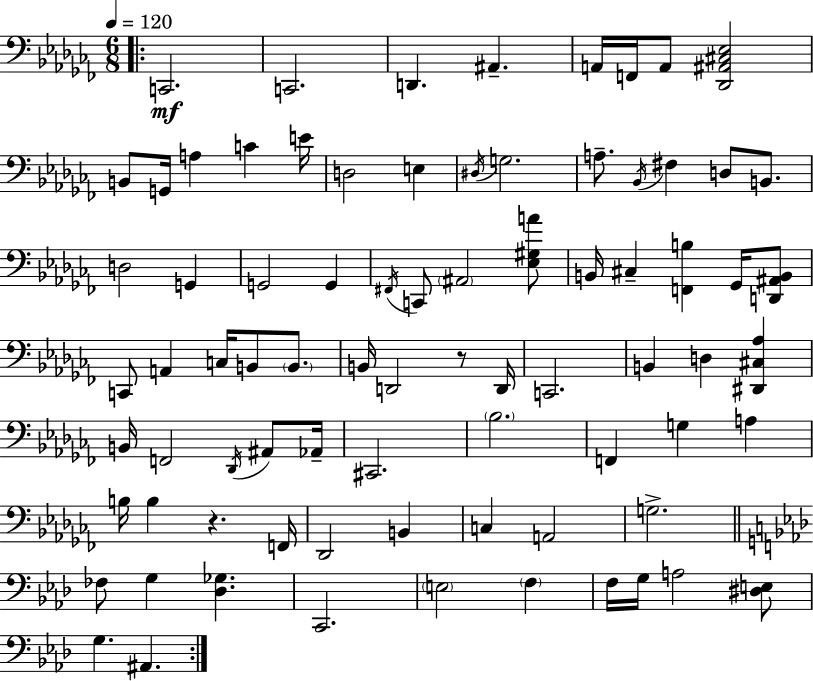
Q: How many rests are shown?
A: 2